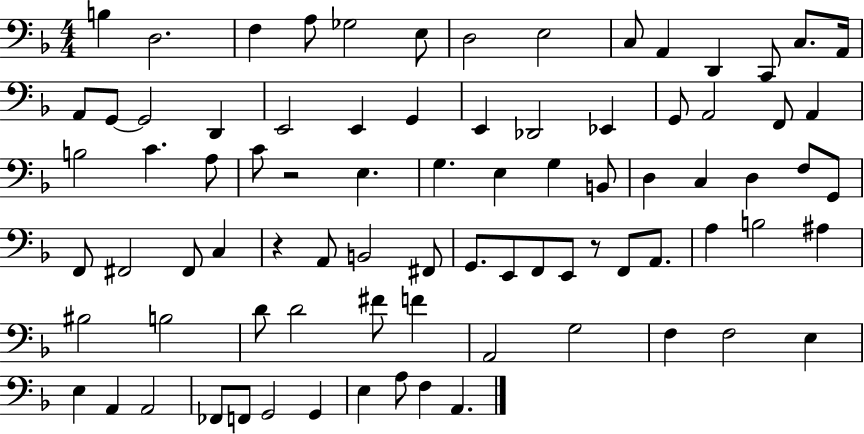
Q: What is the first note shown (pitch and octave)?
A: B3